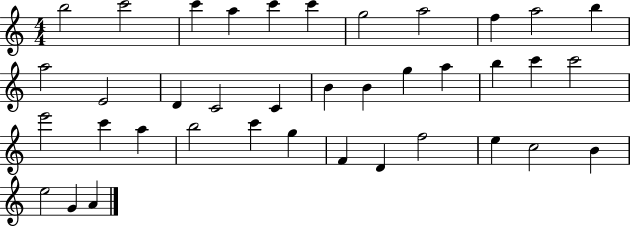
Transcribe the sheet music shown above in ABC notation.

X:1
T:
M:4/4
L:1/8
K:C
b4 c'4 | c'2 a2 c'2 c'2 | g4 a4 | f2 a4 b2 |
a4 E4 | D2 C4 C2 | B2 B2 g2 a2 | b2 c'2 c'4 |
e'4 c'2 a2 | b4 c'2 g2 | F2 D2 f4 | e2 c4 B2 |
e4 G2 A2 |]